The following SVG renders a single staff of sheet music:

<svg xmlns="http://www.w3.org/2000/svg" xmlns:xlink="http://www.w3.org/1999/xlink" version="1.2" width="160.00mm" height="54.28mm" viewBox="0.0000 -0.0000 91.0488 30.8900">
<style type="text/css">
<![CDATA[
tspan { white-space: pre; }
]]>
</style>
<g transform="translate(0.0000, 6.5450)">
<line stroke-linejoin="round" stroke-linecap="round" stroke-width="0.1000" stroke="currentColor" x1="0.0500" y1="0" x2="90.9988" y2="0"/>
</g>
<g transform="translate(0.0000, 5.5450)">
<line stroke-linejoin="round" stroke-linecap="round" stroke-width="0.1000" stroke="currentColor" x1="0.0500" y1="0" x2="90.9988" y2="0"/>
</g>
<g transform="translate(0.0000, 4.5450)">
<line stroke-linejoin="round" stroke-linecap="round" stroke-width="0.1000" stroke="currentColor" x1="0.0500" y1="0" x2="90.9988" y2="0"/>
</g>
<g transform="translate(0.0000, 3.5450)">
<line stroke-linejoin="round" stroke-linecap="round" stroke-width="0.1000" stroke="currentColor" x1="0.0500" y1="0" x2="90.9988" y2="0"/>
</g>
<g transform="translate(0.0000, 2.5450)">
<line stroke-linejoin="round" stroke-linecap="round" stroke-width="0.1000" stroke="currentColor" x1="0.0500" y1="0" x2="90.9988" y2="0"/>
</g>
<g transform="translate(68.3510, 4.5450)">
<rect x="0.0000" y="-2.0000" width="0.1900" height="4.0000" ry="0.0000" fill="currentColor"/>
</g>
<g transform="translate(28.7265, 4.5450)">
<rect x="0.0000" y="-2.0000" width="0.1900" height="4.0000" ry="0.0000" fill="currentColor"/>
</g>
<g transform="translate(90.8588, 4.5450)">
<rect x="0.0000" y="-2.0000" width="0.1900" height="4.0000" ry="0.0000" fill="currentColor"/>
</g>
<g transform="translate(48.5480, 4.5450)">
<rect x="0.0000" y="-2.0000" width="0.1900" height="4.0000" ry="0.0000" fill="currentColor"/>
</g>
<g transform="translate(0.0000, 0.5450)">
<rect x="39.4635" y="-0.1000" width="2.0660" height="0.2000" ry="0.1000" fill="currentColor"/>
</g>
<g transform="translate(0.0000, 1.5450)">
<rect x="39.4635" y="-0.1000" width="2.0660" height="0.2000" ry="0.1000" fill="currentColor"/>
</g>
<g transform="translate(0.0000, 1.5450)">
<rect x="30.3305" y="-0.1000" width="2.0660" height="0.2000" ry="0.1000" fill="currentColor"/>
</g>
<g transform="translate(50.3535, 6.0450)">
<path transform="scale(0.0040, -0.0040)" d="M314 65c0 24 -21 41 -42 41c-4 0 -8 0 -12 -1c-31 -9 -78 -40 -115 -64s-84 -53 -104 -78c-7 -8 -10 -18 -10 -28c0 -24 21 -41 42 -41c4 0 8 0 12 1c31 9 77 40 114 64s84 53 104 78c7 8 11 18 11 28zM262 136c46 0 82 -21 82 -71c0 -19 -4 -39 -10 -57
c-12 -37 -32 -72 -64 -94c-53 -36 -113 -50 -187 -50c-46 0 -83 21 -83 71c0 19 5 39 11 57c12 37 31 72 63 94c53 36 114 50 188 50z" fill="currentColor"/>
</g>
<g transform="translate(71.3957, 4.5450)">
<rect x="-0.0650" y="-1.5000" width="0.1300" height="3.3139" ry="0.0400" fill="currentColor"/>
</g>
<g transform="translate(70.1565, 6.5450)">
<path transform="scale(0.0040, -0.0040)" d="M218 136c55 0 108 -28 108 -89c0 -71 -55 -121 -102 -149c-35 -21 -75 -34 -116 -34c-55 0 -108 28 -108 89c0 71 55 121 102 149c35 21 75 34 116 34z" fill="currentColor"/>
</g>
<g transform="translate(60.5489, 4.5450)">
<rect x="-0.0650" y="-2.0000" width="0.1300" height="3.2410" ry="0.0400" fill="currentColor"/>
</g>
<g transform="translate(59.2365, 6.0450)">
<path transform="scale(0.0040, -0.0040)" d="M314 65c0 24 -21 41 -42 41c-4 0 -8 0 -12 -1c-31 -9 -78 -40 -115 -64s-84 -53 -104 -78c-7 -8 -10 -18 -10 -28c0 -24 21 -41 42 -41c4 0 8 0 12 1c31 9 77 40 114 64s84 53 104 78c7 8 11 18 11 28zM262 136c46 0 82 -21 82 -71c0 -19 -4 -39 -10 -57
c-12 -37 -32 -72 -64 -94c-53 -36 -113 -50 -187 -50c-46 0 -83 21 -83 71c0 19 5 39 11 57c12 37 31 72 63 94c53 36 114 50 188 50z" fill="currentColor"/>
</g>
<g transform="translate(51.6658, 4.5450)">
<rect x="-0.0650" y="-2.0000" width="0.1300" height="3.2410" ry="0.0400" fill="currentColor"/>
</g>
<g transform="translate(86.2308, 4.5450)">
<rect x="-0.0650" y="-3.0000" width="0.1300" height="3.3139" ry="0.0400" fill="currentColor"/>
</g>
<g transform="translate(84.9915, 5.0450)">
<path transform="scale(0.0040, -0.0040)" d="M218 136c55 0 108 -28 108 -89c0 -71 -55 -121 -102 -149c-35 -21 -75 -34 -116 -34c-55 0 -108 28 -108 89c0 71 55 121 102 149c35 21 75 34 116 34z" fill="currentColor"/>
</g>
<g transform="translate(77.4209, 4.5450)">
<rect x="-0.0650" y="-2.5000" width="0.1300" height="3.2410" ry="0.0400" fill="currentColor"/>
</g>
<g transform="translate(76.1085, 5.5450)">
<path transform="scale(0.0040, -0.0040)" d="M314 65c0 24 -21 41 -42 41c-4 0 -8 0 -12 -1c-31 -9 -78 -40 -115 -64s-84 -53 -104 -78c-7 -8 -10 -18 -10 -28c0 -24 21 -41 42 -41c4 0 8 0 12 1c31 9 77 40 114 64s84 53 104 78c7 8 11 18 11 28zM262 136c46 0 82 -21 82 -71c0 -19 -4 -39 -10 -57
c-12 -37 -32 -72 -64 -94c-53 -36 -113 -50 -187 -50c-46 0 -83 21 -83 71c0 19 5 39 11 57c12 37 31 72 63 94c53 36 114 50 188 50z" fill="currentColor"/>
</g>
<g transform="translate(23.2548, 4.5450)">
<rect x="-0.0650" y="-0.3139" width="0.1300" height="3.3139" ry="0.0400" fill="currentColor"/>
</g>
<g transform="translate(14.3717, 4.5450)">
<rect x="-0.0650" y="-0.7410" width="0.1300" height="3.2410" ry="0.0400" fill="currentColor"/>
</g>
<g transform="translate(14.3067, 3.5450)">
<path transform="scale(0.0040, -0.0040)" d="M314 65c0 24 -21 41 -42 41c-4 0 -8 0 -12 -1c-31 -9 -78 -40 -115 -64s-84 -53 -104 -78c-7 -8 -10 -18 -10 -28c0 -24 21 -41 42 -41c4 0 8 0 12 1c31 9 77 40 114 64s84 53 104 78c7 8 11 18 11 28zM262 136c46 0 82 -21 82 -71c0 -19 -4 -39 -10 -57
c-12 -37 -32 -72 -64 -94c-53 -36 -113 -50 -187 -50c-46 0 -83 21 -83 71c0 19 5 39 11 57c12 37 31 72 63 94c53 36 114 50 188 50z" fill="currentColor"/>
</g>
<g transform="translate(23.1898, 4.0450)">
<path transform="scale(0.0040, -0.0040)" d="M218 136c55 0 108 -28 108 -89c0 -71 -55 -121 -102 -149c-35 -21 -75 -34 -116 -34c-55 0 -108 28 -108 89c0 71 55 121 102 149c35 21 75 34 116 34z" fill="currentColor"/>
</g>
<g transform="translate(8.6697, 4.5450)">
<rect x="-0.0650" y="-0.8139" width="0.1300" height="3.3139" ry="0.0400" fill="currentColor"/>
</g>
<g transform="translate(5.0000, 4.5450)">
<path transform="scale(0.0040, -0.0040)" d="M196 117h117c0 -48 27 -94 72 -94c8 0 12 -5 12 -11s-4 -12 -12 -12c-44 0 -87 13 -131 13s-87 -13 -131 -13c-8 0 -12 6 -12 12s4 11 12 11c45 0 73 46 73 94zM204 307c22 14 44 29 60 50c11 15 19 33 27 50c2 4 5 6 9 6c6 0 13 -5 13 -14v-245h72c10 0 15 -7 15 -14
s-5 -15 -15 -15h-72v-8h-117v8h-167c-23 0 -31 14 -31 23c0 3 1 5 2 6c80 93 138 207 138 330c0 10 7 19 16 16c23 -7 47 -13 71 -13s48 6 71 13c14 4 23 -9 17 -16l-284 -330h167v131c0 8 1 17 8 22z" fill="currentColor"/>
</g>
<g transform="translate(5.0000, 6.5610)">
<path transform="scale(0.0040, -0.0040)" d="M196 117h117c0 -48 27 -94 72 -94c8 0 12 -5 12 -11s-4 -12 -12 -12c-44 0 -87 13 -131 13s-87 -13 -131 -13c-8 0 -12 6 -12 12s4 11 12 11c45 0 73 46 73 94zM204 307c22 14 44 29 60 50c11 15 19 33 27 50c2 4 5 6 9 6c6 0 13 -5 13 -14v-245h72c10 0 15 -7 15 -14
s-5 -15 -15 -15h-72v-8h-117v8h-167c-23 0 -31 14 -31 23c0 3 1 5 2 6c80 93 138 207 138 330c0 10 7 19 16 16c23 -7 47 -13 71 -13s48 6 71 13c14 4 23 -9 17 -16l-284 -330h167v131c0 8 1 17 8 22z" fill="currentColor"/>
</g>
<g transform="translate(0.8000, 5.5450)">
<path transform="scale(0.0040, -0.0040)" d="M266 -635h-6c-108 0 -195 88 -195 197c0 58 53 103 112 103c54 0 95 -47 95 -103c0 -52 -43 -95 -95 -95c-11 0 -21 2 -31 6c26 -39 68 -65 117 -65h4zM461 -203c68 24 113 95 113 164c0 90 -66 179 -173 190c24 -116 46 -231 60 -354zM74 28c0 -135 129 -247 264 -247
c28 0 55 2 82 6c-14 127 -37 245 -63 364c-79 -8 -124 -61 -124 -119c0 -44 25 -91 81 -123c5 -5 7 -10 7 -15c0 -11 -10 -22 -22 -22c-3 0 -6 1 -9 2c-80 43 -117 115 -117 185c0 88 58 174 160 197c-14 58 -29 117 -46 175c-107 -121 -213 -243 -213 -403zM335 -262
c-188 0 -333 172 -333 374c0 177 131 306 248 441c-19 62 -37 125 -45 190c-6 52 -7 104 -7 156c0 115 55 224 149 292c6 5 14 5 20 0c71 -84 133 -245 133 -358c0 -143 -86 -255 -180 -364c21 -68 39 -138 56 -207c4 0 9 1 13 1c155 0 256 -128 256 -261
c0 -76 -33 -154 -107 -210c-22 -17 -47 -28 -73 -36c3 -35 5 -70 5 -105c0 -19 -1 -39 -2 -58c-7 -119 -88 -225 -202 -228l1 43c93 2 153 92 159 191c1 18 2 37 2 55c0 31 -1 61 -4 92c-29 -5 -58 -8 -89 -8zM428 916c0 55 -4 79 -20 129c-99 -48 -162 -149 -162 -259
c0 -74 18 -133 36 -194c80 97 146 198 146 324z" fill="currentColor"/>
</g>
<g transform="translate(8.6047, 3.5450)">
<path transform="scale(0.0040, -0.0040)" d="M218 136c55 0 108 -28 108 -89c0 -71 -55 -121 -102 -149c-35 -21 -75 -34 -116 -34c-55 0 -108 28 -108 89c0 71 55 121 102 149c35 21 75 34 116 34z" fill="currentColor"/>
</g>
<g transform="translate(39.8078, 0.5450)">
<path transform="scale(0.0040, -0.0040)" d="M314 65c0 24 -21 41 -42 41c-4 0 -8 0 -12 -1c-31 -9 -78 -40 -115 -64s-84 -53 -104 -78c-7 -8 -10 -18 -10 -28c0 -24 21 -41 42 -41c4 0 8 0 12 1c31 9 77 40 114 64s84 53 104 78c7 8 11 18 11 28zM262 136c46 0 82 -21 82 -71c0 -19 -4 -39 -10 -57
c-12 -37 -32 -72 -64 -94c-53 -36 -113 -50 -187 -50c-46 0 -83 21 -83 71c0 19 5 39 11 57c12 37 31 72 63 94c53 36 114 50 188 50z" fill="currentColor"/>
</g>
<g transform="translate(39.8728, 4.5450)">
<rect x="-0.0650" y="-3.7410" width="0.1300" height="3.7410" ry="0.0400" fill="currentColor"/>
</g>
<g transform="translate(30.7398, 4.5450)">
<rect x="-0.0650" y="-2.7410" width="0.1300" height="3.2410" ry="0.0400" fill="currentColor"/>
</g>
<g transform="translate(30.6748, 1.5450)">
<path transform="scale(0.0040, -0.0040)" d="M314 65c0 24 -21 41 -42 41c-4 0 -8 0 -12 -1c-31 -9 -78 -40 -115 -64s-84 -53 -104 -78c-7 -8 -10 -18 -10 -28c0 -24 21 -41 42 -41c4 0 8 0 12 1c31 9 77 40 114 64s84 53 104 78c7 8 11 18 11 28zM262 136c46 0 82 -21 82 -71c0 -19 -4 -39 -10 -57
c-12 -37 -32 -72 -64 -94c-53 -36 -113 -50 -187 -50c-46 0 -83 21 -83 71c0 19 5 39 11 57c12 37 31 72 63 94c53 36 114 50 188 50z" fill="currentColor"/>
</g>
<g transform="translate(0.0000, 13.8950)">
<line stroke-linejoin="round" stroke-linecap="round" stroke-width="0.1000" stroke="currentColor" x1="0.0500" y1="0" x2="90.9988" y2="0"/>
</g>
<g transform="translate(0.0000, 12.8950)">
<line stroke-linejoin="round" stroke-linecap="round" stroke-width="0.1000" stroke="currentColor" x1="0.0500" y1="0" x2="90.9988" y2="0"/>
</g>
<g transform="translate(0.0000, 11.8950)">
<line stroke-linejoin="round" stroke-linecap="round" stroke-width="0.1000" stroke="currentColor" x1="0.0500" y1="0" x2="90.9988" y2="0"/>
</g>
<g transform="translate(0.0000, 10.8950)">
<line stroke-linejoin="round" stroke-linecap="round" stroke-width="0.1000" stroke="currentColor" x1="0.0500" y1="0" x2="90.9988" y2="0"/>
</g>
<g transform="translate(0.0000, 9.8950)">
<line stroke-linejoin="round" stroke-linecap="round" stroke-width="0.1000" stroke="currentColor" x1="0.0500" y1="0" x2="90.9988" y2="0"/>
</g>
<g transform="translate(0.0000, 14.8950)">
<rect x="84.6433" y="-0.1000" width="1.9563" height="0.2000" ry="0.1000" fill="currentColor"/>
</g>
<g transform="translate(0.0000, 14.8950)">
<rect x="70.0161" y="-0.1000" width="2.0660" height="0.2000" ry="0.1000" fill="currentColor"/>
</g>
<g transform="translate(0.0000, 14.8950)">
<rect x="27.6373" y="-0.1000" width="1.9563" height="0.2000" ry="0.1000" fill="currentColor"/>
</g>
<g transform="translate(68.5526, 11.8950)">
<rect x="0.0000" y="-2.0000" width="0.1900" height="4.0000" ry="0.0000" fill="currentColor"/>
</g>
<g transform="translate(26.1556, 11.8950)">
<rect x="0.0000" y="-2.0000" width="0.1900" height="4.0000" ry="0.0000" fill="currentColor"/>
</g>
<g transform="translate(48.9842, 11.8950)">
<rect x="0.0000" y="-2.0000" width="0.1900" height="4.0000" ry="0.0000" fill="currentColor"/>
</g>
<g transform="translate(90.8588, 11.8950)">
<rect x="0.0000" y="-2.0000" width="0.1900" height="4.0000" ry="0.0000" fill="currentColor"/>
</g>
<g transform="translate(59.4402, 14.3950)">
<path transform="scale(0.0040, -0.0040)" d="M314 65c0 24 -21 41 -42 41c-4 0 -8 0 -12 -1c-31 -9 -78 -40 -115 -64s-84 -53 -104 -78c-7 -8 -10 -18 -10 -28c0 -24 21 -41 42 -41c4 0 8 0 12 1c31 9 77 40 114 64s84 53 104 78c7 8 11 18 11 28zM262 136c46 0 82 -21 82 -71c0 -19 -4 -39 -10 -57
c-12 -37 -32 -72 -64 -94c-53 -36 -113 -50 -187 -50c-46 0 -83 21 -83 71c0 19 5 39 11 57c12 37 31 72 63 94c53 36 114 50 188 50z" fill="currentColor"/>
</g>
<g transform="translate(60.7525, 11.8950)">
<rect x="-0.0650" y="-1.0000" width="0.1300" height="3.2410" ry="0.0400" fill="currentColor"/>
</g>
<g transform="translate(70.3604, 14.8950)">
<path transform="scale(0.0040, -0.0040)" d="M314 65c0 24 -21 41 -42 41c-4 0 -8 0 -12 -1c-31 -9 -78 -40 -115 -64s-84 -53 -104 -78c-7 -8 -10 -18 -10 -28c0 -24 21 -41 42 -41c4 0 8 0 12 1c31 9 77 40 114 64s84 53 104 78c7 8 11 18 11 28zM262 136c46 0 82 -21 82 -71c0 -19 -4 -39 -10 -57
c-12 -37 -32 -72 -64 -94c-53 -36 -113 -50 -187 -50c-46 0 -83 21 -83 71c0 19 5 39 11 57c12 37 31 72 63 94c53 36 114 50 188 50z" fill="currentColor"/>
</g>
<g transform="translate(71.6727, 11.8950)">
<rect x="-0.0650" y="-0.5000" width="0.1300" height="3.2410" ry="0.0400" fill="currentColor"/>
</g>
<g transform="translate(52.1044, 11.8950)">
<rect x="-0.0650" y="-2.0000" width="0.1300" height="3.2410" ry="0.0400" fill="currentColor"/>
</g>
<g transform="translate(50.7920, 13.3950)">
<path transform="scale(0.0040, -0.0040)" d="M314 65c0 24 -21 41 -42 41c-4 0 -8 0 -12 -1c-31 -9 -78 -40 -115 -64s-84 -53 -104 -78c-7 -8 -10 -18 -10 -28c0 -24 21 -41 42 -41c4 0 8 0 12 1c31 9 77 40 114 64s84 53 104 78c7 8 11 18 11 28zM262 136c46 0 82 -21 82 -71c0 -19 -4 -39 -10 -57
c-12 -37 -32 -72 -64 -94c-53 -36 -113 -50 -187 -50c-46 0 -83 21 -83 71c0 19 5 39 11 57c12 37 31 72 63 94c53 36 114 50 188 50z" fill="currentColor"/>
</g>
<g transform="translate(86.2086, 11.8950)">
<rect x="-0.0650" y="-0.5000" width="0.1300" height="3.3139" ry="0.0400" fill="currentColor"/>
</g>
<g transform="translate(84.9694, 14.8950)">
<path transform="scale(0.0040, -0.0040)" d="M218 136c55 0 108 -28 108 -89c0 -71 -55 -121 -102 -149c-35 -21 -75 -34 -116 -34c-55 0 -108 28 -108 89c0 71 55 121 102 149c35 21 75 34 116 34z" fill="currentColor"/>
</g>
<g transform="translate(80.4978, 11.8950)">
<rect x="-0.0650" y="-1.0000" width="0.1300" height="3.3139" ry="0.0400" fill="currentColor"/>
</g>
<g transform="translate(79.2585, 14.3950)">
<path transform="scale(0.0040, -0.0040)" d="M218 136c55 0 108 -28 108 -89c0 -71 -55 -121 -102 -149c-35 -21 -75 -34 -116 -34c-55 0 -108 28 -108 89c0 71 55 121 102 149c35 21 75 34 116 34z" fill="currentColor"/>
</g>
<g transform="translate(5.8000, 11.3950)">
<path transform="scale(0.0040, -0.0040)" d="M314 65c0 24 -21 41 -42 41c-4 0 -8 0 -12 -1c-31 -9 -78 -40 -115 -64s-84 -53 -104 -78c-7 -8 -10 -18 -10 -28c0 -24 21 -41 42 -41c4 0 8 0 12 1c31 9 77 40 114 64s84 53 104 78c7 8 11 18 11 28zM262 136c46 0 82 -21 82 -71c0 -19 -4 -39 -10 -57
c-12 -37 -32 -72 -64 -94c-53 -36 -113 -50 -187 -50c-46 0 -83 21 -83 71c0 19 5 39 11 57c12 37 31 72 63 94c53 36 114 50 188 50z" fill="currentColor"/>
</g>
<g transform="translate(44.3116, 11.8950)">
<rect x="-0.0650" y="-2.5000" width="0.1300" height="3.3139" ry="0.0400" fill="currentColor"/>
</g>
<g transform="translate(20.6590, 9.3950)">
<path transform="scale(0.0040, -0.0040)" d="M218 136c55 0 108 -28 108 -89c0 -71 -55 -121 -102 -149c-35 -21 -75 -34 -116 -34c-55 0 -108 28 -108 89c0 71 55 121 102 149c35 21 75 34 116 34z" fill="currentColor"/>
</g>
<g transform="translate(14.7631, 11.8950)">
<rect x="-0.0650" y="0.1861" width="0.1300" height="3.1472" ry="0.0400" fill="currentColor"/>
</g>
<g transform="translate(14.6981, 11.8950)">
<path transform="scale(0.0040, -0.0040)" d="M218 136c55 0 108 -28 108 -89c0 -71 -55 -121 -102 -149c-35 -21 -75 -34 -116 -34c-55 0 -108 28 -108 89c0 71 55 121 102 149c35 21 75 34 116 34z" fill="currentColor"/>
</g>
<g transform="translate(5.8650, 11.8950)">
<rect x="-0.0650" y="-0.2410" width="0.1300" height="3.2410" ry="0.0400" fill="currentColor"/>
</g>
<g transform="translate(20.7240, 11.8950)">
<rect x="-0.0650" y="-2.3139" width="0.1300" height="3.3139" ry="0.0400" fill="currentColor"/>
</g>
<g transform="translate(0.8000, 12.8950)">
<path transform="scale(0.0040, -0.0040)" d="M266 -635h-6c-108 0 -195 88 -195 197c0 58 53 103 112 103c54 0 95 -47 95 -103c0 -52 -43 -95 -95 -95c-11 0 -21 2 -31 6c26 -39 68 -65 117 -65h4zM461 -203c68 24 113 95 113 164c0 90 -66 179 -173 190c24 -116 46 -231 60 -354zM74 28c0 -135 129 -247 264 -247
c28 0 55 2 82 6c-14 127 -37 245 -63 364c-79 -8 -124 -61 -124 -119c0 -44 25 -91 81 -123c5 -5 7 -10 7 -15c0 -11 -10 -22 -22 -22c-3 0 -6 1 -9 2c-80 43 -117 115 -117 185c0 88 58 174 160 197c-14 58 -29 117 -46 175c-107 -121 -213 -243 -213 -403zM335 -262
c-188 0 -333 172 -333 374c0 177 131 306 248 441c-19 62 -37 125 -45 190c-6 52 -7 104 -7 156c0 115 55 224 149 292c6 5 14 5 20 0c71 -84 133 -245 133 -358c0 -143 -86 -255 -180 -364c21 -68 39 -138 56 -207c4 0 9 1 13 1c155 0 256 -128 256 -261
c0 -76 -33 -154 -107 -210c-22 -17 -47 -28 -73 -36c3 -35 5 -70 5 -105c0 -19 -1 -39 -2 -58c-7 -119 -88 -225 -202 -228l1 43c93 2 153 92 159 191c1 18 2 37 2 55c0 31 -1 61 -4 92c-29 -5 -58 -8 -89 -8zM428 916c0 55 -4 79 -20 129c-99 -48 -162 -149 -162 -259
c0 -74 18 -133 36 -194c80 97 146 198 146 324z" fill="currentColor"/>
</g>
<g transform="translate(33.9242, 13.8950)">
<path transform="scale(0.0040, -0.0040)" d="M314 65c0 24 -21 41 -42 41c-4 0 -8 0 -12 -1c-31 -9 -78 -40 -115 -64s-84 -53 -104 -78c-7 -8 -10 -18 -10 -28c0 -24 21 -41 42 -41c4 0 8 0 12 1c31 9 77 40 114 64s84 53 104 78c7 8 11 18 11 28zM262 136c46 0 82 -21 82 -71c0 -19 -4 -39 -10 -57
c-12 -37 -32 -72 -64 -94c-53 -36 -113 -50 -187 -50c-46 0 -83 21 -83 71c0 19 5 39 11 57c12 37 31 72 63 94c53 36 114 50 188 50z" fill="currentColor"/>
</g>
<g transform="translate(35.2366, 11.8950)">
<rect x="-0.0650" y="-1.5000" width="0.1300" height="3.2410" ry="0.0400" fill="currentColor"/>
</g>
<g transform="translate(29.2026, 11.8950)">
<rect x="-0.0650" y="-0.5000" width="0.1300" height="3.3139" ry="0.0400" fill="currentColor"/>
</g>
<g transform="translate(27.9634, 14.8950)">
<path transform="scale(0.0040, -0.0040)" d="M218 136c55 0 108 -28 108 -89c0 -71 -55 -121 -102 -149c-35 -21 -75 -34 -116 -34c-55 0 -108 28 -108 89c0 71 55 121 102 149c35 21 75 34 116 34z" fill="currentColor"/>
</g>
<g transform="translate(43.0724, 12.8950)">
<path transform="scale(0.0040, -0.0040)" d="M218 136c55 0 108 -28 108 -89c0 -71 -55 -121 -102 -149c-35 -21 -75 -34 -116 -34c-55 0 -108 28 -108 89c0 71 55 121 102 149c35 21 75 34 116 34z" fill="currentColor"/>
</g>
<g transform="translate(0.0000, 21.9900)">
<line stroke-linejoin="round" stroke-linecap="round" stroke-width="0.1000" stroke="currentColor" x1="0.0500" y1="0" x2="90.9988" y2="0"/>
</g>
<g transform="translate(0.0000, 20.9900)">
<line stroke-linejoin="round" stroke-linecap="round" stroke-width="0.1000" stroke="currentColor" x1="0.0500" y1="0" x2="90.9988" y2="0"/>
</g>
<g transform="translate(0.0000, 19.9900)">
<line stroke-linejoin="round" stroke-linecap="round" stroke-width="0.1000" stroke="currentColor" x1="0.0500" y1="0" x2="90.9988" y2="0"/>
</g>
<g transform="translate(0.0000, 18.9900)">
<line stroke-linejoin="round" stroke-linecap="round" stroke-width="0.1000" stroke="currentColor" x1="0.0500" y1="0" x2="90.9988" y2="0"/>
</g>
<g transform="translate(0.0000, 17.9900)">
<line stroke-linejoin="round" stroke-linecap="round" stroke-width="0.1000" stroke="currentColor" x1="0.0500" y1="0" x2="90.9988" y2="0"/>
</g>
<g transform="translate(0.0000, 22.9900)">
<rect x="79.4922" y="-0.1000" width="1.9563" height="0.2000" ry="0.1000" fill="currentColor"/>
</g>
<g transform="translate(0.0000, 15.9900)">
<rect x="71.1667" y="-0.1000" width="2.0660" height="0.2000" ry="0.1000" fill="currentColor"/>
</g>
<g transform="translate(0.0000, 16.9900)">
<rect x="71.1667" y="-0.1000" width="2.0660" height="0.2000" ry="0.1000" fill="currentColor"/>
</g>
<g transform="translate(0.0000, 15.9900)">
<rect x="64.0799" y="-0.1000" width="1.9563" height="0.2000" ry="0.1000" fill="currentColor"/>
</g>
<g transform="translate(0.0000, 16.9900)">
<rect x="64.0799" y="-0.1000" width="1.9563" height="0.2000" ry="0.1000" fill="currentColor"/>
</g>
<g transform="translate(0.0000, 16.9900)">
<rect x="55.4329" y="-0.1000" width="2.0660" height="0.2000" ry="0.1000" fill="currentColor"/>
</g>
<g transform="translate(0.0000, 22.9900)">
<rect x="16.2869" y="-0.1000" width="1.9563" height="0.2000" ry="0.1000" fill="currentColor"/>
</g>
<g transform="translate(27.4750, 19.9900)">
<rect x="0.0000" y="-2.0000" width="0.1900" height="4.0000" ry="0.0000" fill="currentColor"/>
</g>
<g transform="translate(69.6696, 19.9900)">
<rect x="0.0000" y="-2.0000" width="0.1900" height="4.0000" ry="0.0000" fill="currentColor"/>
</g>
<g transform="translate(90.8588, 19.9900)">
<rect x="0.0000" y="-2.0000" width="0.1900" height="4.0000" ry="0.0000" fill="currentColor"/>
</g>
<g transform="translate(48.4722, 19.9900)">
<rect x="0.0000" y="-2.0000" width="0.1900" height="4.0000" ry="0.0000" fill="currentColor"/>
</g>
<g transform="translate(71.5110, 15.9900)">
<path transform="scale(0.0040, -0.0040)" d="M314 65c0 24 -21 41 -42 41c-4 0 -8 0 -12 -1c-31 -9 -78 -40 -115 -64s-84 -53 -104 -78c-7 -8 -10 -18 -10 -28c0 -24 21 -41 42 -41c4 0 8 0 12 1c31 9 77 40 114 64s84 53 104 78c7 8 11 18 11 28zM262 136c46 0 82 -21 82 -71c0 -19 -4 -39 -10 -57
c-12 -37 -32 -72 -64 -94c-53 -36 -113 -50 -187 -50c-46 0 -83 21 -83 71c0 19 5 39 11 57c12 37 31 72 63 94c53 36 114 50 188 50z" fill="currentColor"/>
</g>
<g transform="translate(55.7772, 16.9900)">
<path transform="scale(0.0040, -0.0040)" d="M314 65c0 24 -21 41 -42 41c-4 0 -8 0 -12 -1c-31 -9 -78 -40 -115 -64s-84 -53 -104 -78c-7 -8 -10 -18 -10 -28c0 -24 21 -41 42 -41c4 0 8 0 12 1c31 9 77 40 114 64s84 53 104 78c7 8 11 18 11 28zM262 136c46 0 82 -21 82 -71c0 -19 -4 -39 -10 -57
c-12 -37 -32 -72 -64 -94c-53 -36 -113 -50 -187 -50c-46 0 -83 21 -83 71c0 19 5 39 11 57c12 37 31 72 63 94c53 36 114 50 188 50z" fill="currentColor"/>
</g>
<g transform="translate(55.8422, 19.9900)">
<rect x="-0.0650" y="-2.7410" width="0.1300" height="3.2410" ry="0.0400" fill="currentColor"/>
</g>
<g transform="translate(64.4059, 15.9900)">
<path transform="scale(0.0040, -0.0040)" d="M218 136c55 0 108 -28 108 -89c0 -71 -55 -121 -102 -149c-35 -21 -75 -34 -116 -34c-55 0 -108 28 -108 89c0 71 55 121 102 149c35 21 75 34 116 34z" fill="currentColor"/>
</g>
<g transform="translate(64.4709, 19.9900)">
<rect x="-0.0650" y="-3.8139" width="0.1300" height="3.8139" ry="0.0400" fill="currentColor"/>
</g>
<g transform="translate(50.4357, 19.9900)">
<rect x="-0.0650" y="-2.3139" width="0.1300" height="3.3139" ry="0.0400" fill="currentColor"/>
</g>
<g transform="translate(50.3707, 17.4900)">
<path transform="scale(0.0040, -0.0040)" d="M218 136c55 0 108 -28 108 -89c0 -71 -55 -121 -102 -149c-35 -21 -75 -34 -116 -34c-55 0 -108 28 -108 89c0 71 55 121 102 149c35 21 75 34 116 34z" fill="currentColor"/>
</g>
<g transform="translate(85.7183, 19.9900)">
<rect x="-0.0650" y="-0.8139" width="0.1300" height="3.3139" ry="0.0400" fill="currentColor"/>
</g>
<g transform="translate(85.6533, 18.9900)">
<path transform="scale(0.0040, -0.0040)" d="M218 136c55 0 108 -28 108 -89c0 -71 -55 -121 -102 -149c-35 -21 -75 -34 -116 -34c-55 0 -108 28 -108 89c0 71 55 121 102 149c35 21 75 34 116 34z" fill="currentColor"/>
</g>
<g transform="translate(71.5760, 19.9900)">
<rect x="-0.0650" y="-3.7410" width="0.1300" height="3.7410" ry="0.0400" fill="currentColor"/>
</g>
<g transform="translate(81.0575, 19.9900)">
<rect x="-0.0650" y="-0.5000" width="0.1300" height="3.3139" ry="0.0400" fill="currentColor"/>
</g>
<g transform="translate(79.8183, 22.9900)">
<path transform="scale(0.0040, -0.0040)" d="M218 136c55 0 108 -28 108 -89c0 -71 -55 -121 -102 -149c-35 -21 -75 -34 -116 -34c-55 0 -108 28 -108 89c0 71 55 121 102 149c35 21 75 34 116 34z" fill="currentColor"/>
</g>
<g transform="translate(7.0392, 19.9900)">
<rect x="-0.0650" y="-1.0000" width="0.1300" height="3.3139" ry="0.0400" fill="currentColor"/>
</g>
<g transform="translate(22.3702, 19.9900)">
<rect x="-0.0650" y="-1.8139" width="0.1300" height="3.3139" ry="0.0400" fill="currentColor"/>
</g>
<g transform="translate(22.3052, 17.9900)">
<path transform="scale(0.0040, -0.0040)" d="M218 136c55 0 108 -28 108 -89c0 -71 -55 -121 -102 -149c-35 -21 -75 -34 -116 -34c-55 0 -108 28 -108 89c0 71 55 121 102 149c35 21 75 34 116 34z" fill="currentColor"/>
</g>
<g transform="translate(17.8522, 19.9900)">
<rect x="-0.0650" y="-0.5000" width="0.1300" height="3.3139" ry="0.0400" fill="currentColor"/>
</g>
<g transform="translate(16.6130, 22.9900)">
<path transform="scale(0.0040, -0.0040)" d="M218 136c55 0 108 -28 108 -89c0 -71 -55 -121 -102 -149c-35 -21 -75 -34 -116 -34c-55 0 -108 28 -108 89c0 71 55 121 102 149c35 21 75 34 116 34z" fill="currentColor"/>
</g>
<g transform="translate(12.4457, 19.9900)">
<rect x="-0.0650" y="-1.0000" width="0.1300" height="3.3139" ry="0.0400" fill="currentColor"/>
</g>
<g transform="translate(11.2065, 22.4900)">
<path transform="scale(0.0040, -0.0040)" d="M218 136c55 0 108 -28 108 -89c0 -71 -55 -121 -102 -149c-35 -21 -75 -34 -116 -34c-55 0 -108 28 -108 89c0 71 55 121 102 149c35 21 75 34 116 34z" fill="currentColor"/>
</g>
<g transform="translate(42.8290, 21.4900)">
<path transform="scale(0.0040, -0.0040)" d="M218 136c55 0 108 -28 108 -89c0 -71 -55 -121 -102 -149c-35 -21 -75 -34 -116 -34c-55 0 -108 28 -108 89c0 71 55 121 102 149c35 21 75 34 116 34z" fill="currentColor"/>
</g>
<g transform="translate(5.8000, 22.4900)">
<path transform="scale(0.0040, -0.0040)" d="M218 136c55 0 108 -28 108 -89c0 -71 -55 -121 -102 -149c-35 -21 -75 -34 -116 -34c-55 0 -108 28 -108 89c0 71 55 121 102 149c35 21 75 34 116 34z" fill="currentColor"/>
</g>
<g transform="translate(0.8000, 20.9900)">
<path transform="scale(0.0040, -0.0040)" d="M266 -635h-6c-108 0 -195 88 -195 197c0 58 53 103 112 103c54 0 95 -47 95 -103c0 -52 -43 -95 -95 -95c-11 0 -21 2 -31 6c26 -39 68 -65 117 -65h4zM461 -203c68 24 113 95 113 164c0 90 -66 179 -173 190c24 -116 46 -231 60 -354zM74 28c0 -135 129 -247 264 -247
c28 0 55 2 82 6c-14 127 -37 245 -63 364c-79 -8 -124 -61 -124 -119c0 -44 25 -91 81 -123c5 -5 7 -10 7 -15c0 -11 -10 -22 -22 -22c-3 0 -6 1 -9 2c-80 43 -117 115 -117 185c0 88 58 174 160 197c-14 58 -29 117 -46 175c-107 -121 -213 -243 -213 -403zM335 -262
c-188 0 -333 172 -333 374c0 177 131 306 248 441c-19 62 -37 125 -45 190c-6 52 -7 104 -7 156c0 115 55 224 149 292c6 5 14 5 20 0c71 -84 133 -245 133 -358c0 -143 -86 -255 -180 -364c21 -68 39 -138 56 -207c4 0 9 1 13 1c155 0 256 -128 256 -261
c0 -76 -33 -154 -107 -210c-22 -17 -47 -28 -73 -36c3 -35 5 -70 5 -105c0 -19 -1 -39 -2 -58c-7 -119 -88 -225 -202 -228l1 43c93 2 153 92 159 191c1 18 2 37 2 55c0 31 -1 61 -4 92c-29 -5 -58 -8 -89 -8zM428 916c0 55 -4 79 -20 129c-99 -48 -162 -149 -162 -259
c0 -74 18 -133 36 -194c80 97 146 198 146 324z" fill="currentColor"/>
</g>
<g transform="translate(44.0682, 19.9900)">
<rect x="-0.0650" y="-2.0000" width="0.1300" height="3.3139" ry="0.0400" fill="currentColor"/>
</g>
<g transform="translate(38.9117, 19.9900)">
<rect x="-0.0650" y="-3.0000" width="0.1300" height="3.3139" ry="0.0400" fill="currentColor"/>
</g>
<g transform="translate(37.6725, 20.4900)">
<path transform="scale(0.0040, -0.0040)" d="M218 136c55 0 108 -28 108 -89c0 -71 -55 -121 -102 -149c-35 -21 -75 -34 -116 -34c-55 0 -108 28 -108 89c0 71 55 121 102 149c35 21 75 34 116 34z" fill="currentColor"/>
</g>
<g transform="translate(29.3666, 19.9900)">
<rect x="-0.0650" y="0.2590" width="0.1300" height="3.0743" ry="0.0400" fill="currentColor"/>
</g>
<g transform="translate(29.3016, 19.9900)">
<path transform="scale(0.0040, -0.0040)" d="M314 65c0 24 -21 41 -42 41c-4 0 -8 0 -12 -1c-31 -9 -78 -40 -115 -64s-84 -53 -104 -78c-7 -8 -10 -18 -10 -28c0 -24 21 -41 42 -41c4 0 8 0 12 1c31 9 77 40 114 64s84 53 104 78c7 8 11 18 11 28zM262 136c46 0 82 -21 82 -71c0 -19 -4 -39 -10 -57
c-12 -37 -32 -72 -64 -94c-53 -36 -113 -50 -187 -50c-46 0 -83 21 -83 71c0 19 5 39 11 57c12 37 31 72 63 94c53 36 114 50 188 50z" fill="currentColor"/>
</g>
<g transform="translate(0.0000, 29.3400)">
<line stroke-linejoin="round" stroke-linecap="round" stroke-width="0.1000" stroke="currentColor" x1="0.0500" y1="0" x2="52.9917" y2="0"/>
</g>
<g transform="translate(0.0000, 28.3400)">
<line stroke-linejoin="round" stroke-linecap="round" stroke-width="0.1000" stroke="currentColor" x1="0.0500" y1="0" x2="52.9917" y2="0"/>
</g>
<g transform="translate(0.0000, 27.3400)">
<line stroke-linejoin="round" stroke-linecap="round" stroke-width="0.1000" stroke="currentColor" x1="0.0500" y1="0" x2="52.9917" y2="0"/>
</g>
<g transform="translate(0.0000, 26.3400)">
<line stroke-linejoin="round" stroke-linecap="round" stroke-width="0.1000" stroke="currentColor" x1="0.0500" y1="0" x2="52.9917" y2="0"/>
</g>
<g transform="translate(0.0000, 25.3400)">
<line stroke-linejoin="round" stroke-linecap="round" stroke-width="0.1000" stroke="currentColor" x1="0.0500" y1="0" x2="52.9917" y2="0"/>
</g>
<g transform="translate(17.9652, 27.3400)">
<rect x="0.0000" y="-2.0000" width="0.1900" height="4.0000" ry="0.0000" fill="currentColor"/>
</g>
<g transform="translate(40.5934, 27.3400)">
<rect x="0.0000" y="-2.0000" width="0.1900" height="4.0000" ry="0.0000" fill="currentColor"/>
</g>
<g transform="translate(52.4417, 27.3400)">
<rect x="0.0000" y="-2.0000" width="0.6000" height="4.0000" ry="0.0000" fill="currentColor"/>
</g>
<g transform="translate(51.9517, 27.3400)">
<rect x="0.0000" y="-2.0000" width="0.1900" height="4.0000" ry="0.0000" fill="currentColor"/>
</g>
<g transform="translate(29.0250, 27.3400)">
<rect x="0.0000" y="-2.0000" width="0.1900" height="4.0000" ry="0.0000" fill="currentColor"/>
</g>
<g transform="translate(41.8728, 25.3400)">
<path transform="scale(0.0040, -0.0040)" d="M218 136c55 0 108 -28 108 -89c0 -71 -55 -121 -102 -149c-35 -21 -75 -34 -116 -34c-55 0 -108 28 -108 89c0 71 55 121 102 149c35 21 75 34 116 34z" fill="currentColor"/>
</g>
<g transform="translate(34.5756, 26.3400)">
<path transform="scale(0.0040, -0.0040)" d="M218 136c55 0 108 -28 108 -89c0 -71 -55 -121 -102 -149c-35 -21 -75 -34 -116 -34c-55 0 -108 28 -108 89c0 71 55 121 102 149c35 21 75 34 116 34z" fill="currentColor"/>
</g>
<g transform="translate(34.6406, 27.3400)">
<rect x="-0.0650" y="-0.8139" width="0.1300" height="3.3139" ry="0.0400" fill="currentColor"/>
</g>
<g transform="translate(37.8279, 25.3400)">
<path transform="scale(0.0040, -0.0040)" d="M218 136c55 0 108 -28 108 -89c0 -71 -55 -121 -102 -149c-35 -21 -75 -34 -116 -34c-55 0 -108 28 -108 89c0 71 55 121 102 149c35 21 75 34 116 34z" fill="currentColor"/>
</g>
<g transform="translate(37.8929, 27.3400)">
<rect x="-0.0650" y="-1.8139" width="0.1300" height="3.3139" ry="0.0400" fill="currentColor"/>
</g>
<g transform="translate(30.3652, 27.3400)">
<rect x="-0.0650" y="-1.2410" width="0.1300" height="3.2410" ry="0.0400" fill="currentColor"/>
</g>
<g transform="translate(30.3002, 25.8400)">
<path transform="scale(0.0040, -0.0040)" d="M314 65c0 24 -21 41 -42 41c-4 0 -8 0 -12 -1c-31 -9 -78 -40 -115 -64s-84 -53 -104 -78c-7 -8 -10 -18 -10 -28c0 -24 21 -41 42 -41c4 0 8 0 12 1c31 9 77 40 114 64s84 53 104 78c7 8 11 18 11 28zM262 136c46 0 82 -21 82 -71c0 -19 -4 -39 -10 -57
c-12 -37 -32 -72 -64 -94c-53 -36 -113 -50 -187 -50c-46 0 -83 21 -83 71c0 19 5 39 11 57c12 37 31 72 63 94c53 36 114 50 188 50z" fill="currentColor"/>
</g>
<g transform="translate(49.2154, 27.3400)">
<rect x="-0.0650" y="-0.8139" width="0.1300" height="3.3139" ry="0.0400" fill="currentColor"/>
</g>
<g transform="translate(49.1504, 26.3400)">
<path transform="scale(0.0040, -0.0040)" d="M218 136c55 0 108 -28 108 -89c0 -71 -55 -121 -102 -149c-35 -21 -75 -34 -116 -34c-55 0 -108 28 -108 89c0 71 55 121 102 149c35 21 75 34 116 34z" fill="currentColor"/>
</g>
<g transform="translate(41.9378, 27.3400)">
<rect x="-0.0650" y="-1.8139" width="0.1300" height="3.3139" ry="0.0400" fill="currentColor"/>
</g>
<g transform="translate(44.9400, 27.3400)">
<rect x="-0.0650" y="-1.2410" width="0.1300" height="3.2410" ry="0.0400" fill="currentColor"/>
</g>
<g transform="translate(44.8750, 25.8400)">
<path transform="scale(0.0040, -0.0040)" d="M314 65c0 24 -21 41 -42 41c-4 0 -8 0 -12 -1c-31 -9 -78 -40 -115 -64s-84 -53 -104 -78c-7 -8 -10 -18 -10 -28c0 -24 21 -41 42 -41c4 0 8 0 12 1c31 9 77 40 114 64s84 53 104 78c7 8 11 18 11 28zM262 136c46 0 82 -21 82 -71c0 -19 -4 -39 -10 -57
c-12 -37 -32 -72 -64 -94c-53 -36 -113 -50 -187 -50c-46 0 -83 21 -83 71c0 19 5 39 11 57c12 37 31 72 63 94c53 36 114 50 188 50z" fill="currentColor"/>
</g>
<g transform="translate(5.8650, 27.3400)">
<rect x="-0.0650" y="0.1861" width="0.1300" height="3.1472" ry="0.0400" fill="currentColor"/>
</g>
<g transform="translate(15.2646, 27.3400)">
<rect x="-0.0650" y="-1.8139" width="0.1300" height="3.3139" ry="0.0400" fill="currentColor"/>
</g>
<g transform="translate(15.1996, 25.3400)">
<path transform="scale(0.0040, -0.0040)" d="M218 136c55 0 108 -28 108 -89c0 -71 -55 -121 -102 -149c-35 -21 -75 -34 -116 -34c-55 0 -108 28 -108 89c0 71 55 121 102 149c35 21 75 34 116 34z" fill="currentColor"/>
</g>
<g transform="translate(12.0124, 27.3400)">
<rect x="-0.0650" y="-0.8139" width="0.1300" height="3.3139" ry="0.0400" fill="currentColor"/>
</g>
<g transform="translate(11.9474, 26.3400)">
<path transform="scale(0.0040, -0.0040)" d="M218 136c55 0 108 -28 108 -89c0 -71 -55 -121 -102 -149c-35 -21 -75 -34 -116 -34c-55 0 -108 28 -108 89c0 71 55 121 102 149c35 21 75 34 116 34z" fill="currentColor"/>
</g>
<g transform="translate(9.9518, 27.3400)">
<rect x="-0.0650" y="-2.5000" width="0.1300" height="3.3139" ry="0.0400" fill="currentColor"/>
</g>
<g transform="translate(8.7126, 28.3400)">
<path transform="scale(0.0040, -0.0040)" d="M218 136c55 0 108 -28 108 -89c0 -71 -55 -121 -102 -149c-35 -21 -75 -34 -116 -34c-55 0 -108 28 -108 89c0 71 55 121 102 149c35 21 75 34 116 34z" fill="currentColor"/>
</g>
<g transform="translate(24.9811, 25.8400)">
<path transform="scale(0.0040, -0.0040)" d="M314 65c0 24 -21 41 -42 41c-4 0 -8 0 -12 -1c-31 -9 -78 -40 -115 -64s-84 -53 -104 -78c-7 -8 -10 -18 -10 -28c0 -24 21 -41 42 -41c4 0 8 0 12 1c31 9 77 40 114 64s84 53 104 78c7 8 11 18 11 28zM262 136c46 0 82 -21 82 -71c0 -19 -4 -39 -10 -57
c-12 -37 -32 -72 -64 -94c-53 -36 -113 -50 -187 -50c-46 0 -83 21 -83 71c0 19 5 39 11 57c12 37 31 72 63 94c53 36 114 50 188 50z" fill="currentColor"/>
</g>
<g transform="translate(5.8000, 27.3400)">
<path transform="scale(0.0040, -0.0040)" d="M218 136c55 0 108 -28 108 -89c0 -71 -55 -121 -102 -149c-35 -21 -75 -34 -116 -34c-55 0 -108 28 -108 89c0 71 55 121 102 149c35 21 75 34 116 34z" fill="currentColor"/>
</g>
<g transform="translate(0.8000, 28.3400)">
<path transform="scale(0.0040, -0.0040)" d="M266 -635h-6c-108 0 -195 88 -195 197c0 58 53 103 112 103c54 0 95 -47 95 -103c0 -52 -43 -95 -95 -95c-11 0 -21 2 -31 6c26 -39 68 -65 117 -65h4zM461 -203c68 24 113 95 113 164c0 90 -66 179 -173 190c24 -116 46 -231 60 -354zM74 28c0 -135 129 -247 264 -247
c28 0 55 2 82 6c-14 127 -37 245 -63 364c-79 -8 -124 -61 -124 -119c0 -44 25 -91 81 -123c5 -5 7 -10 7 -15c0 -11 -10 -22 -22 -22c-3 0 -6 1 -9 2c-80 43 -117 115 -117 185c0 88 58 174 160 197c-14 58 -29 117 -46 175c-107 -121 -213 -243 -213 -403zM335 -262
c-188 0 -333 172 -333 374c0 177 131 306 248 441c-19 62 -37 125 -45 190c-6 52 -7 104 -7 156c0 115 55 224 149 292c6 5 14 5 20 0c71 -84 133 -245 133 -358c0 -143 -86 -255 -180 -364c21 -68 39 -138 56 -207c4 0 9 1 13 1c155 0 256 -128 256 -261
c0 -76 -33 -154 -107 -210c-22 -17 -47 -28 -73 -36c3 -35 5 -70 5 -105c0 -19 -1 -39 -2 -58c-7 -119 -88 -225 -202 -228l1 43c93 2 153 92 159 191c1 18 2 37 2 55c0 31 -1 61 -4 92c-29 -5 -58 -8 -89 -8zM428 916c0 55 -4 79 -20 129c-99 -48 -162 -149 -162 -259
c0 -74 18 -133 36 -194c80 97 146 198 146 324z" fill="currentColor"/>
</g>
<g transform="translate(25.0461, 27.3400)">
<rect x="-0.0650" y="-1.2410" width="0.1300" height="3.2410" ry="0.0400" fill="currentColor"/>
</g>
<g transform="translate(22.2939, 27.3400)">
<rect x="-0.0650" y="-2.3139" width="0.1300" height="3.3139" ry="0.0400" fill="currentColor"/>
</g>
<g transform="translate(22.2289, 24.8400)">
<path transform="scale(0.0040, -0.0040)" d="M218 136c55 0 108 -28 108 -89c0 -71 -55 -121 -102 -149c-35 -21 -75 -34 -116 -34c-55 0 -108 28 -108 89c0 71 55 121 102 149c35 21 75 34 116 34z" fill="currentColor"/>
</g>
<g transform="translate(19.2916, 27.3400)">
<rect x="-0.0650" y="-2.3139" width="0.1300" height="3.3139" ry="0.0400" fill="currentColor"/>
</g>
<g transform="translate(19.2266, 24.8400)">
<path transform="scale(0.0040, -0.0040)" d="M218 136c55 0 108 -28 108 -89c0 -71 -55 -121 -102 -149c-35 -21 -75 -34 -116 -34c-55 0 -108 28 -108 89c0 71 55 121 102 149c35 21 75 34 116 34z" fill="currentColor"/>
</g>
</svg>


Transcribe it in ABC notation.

X:1
T:
M:4/4
L:1/8
K:C
d2 d4 c2 | a4 c'4 | F4 F4 | E2 G4 A2 |
c4 B2 g2 | C2 E4 G2 | F4 D4 | C4 D2 C2 |
D2 D2 C2 f2 | B4 A2 F2 | g2 a4 c'2 | c'4 C2 d2 |
B2 G2 d2 f2 | g2 g2 e4 | e4 d2 f2 | f2 e4 d2 |]